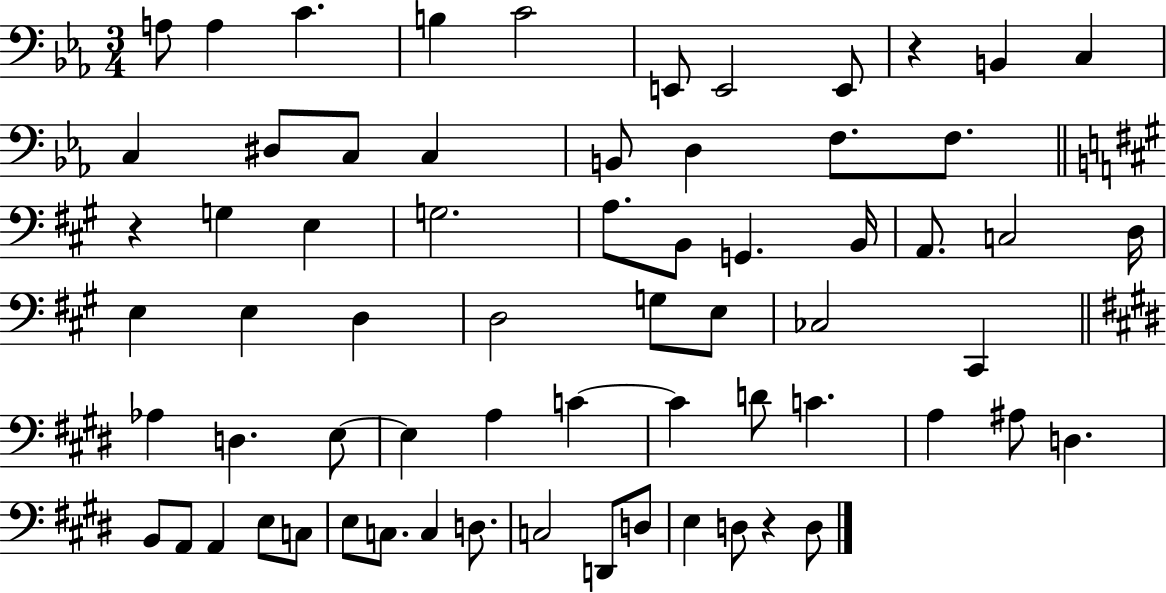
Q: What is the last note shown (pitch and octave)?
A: D3